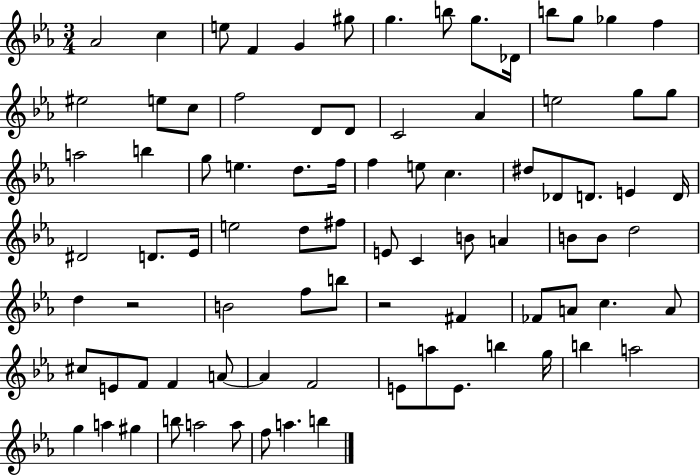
X:1
T:
M:3/4
L:1/8
K:Eb
A4 c2 | =e F2 G2 ^g | g3 =b g3/2 _D/2 | =b g _g2 f2 |
^e4 =e c | f4 D D | C4 A2 | =e4 g g |
=a4 =b2 | g =e3 d3/2 f/2 | f2 =e c3 | ^d _D =D3/2 =E2 =D/2 |
^D4 =D3/2 E/2 | =e4 d ^f | =E C2 =B =A2 | =B =B d4 |
d2 z4 | =B4 f =b | z4 ^F2 | _F =A c3 =A |
^c =E F F2 =A- | =A2 F4 | =E =a =E3/2 =b2 g/2 | =b2 =a4 |
g2 =a2 ^g2 | =b =a4 =a | f =a3 =b2 |]